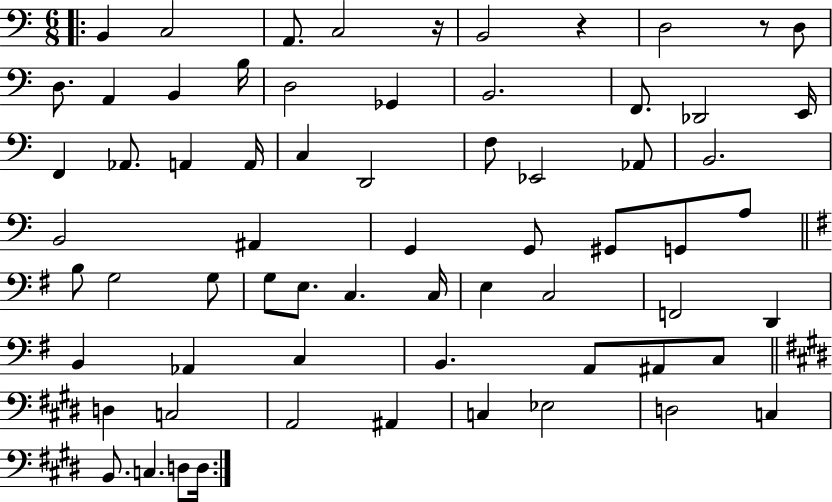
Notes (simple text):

B2/q C3/h A2/e. C3/h R/s B2/h R/q D3/h R/e D3/e D3/e. A2/q B2/q B3/s D3/h Gb2/q B2/h. F2/e. Db2/h E2/s F2/q Ab2/e. A2/q A2/s C3/q D2/h F3/e Eb2/h Ab2/e B2/h. B2/h A#2/q G2/q G2/e G#2/e G2/e A3/e B3/e G3/h G3/e G3/e E3/e. C3/q. C3/s E3/q C3/h F2/h D2/q B2/q Ab2/q C3/q B2/q. A2/e A#2/e C3/e D3/q C3/h A2/h A#2/q C3/q Eb3/h D3/h C3/q B2/e. C3/q. D3/e D3/s